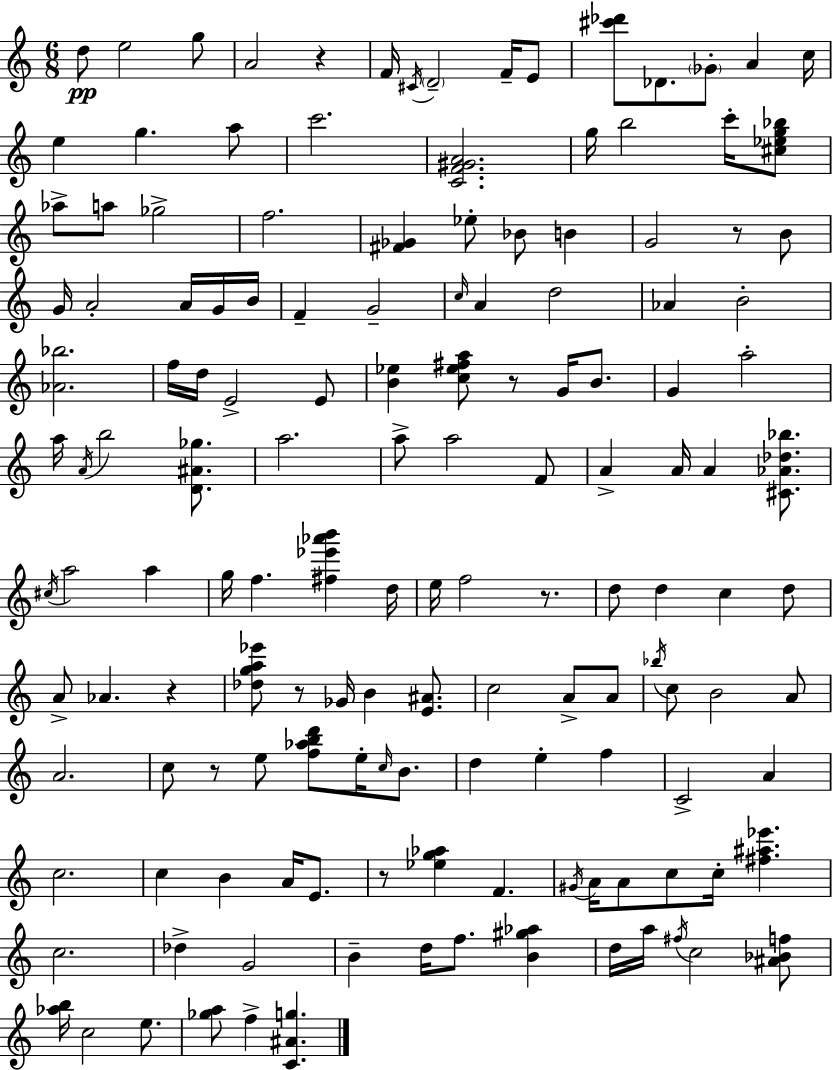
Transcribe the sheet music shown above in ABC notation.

X:1
T:
M:6/8
L:1/8
K:Am
!pp!d e4 g | A4 z2 | F/2 {/^C/2} !tenuto!D4 !tenuto!F/2 E | [^c'_d'] _D3/2 ._G A2 =c/2 |
e2 g3 a | c'6 | [CF^GA]6 | g/2 b4 .c'/2 [^c_eg_b] |
!accent!_a =a !accent!_g4 | f6 | [^F_G]2 ._e _B =B2 | G4 z B |
G/2 .A4 A/2 G/2 B/2 | !tenuto!F2 !tenuto!G4 | {c/2} A2 d4 | _A2 .B4 |
[_A_b]6 | f/2 d/2 !accent!E4 E | [B_e]2 [c_e^fa] z G/2 B3/2 | G2 .a4 |
a/2 {/A/2} b4 [D^A_g]3/2 | a6 | !accent!a a4 F | !accent!A2 A/2 A2 [^C_A_d_b]3/2 |
{/^c/2} a4 a2 | g/2 f3 [^f_e'_a'b']2 d/2 | e/2 f4 z3/2 | d d2 c2 d |
!accent!A _A3 z2 | [_dga_e'] z _G/2 B2 [=E^A]3/2 | c4 !accent!A A | {/_b/2} c =B4 A |
A6 | c z e [f_abd'] .e/2 {c/2} B3/2 | d2 .e2 f2 | !accent!C4 A2 |
c6 | c2 B2 A/2 E3/2 | z [_eg_a]2 F3 | {/^G/2} A/2 A c .c/2 [^f^a_e']3 |
c6 | !accent!_d2 G4 | !tenuto!B2 d/2 f3/2 [B^g_a]2 | d/2 a/2 {/^f/2} c4 [^A_B=f] |
[_ab]/2 c4 e3/2 | [_ga] !accent!f2 [C^A=g]3 |]